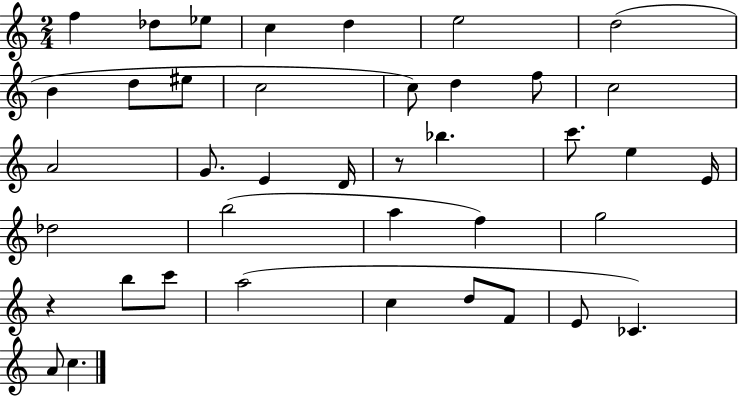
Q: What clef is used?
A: treble